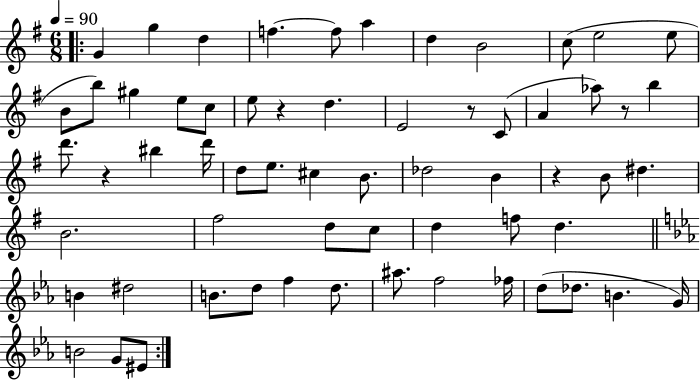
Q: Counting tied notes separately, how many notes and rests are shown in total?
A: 62